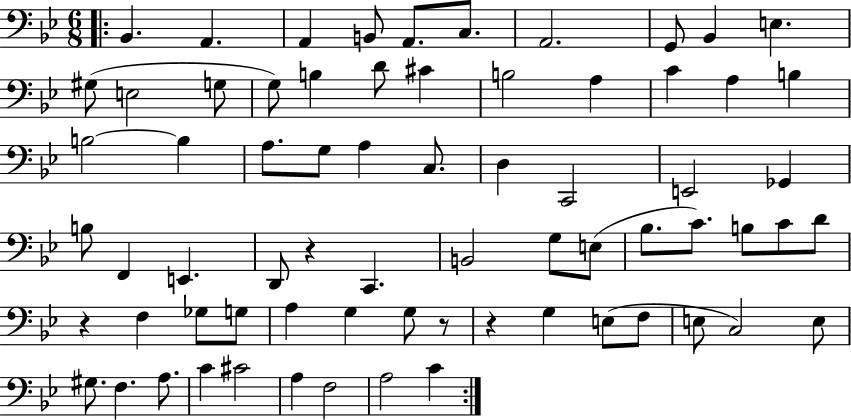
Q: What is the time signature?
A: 6/8